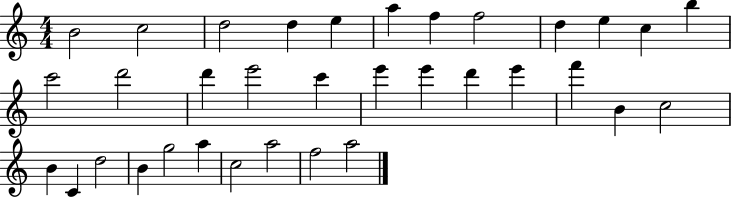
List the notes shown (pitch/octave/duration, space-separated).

B4/h C5/h D5/h D5/q E5/q A5/q F5/q F5/h D5/q E5/q C5/q B5/q C6/h D6/h D6/q E6/h C6/q E6/q E6/q D6/q E6/q F6/q B4/q C5/h B4/q C4/q D5/h B4/q G5/h A5/q C5/h A5/h F5/h A5/h